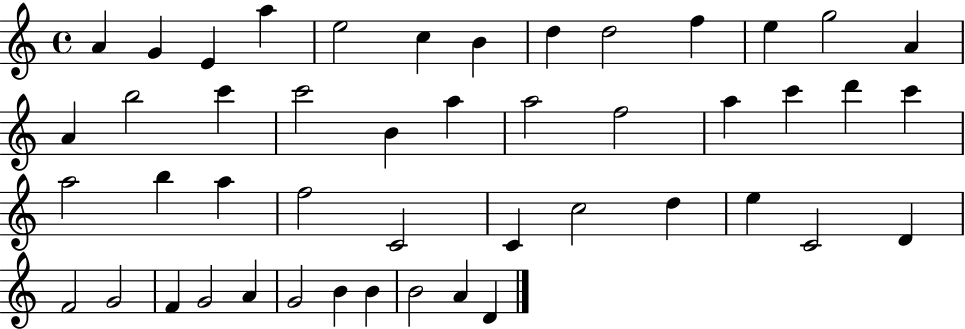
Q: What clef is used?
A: treble